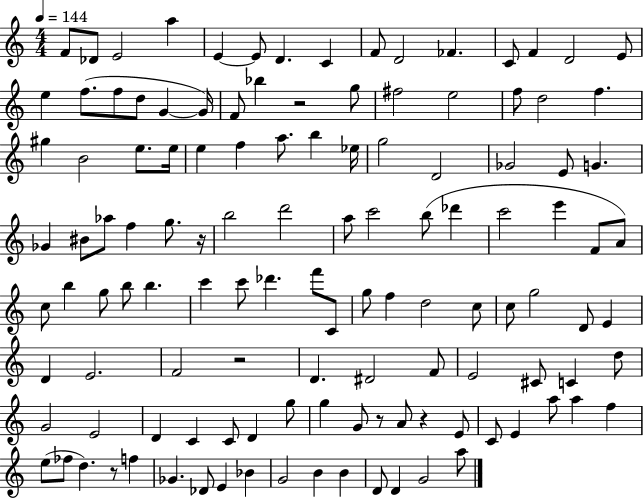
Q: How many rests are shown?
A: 6